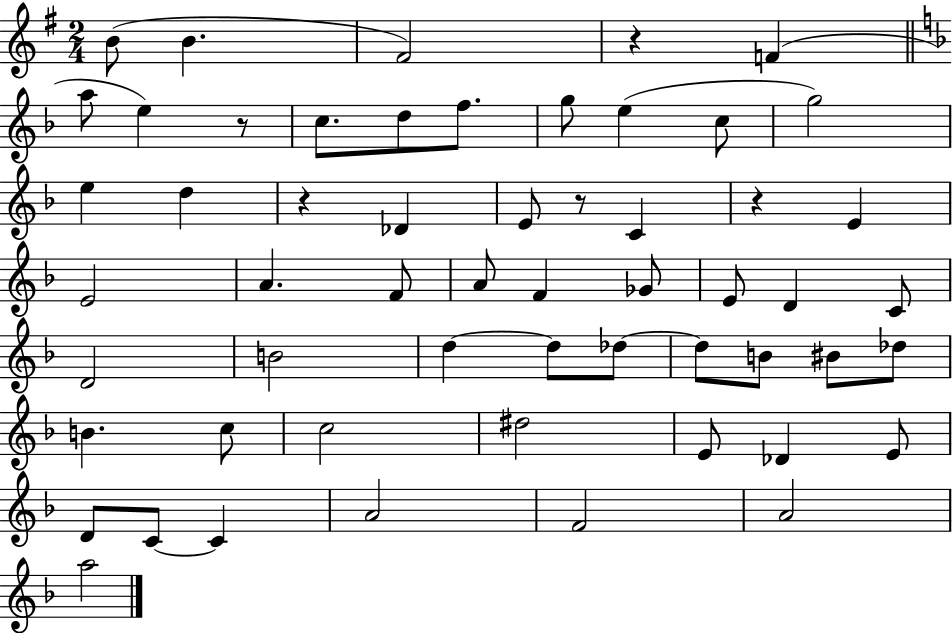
B4/e B4/q. F#4/h R/q F4/q A5/e E5/q R/e C5/e. D5/e F5/e. G5/e E5/q C5/e G5/h E5/q D5/q R/q Db4/q E4/e R/e C4/q R/q E4/q E4/h A4/q. F4/e A4/e F4/q Gb4/e E4/e D4/q C4/e D4/h B4/h D5/q D5/e Db5/e Db5/e B4/e B#4/e Db5/e B4/q. C5/e C5/h D#5/h E4/e Db4/q E4/e D4/e C4/e C4/q A4/h F4/h A4/h A5/h